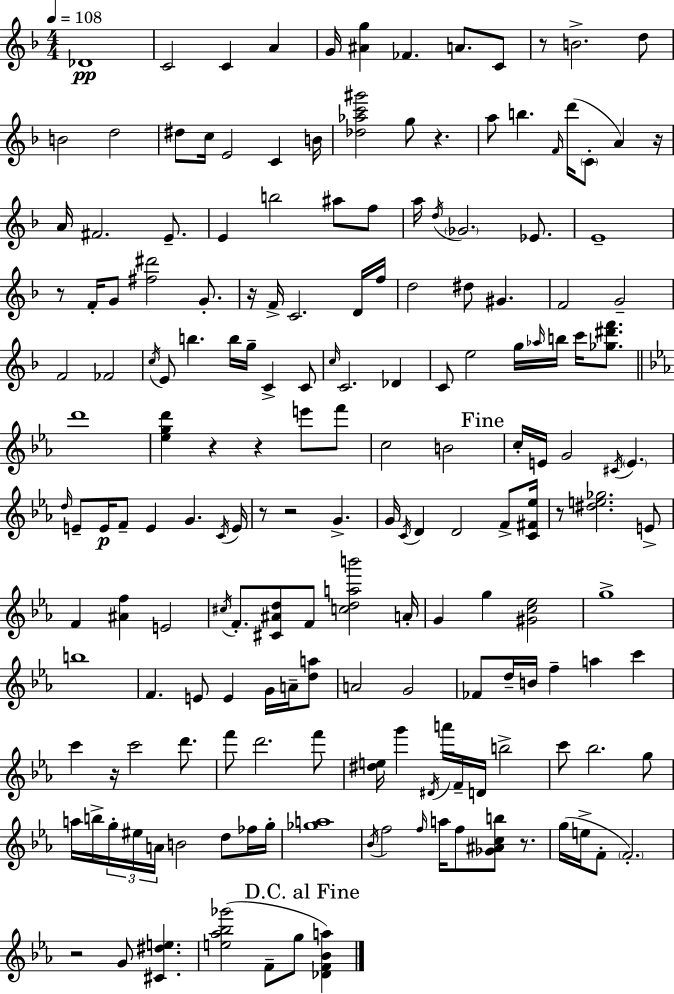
{
  \clef treble
  \numericTimeSignature
  \time 4/4
  \key f \major
  \tempo 4 = 108
  des'1\pp | c'2 c'4 a'4 | g'16 <ais' g''>4 fes'4. a'8. c'8 | r8 b'2.-> d''8 | \break b'2 d''2 | dis''8 c''16 e'2 c'4 b'16 | <des'' aes'' c''' gis'''>2 g''8 r4. | a''8 b''4. \grace { f'16 } d'''16( \parenthesize c'8-. a'4) r16 | \break a'16 fis'2. e'8.-- | e'4 b''2 ais''8 f''8 | a''16 \acciaccatura { d''16 } \parenthesize ges'2. ees'8. | e'1-- | \break r8 f'16-. g'8 <fis'' dis'''>2 g'8.-. | r16 f'16-> c'2. d'16 f''16 | d''2 dis''8 gis'4. | f'2 g'2-- | \break f'2 fes'2 | \acciaccatura { c''16 } e'8 b''4. b''16 g''16-- c'4-> c'8 | \grace { c''16 } c'2. des'4 | c'8 e''2 g''16 \grace { aes''16 } b''16 c'''16 <ges'' dis''' f'''>8. | \break \bar "||" \break \key c \minor d'''1 | <ees'' g'' d'''>4 r4 r4 e'''8 f'''8 | c''2 b'2 | \once \override Score.RehearsalMark.break-visibility = #begin-of-line-invisible \once \override Score.RehearsalMark.self-alignment-X = #RIGHT \mark "Fine" c''16-. e'16 g'2 \acciaccatura { cis'16 } \parenthesize e'4. | \break \grace { d''16 } e'8-- e'16\p f'8-- e'4 g'4. \acciaccatura { c'16 } e'16 | r8 r2 g'4.-> | g'16 \acciaccatura { c'16 } d'4 d'2 f'8-> <c' fis' ees''>16 | r8 <dis'' e'' ges''>2. e'8-> | \break f'4 <ais' f''>4 e'2 | \acciaccatura { cis''16 } f'8.-. <cis' ais' d''>8 f'8 <c'' d'' a'' b'''>2 a'16-. | g'4 g''4 <gis' c'' ees''>2 | g''1-> | \break b''1 | f'4. e'8 e'4 g'16 a'16-- <d'' a''>8 | a'2 g'2 | fes'8 d''16-- b'16 f''4-- a''4 c'''4 | \break c'''4 r16 c'''2 d'''8. | f'''8 d'''2. f'''8 | <dis'' e''>16 g'''4 \acciaccatura { dis'16 } a'''16 f'16-- d'16 b''2-> | c'''8 bes''2. g''8 | \break a''16 b''16-> \tuplet 3/2 { g''16-. eis''16 a'16 } b'2 d''8 fes''16 g''16-. | <ges'' a''>1 | \acciaccatura { bes'16 } f''2 \grace { f''16 } a''16 f''8 <ges' ais' c'' b''>8 r8. | g''16( e''16-> f'8-. \parenthesize f'2.-.) | \break r2 g'8 <cis' dis'' e''>4. | <e'' aes'' bes'' ges'''>2( f'8-- g''8 <des' f' bes' a''>4) | \once \override Score.RehearsalMark.break-visibility = #begin-of-line-invisible \once \override Score.RehearsalMark.self-alignment-X = #RIGHT \mark "D.C. al Fine" \bar "|."
}